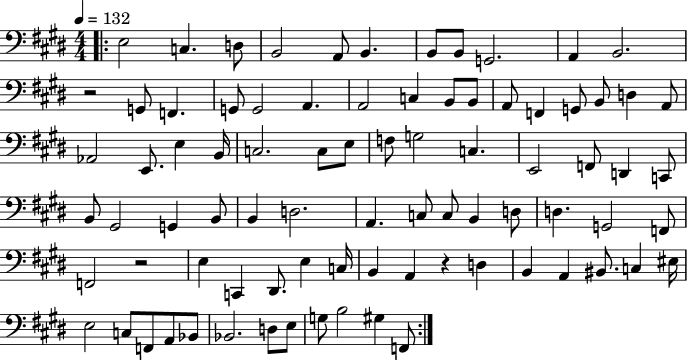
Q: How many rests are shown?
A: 3